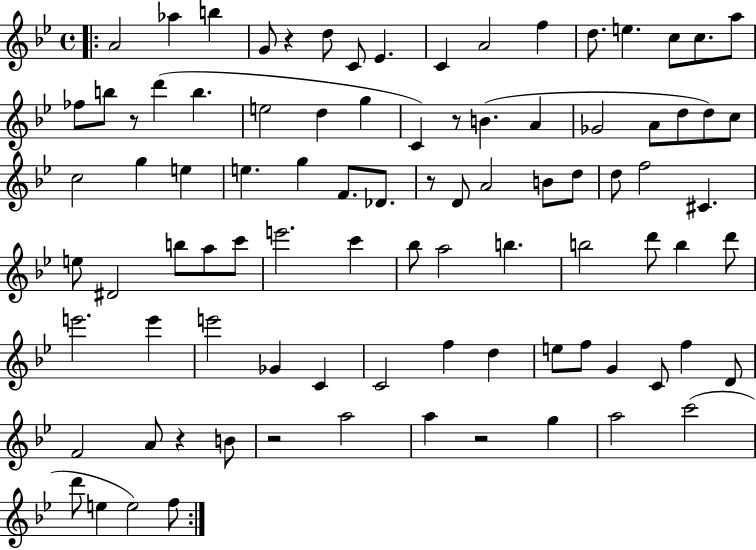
A4/h Ab5/q B5/q G4/e R/q D5/e C4/e Eb4/q. C4/q A4/h F5/q D5/e. E5/q. C5/e C5/e. A5/e Fb5/e B5/e R/e D6/q B5/q. E5/h D5/q G5/q C4/q R/e B4/q. A4/q Gb4/h A4/e D5/e D5/e C5/e C5/h G5/q E5/q E5/q. G5/q F4/e. Db4/e. R/e D4/e A4/h B4/e D5/e D5/e F5/h C#4/q. E5/e D#4/h B5/e A5/e C6/e E6/h. C6/q Bb5/e A5/h B5/q. B5/h D6/e B5/q D6/e E6/h. E6/q E6/h Gb4/q C4/q C4/h F5/q D5/q E5/e F5/e G4/q C4/e F5/q D4/e F4/h A4/e R/q B4/e R/h A5/h A5/q R/h G5/q A5/h C6/h D6/e E5/q E5/h F5/e